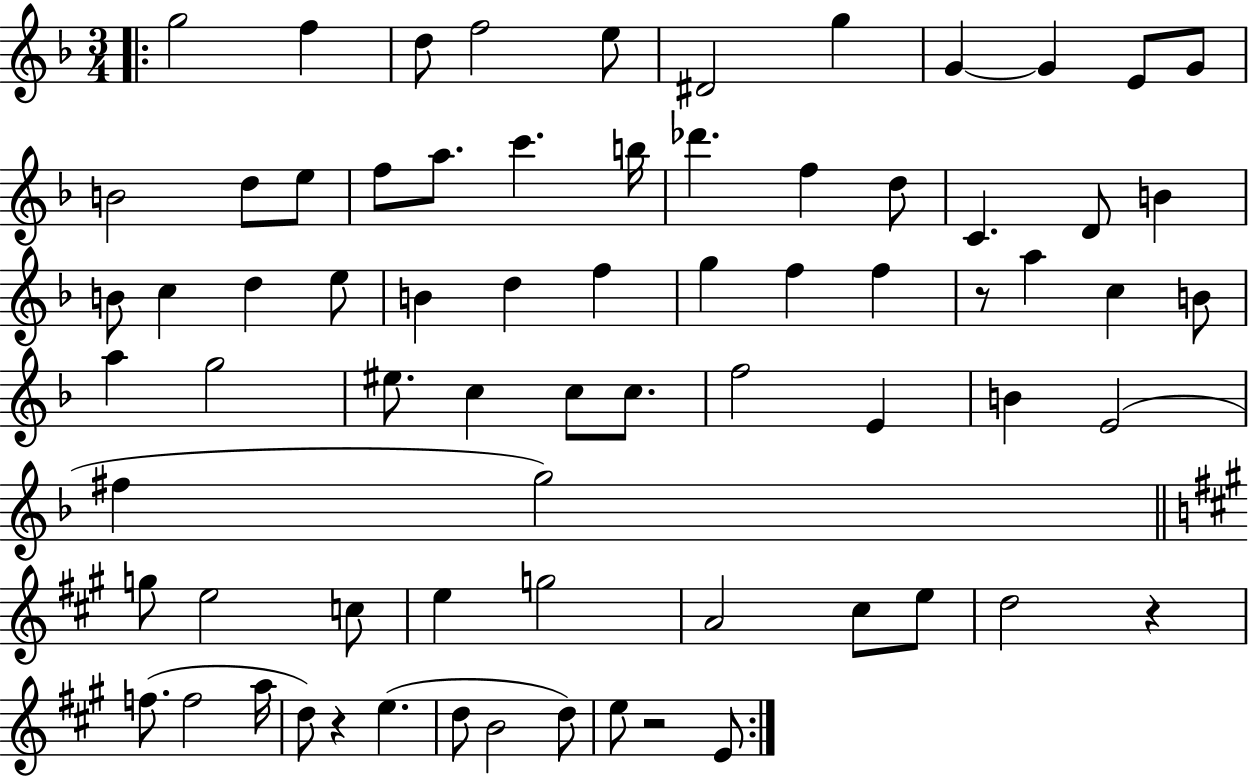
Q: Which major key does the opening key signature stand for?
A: F major